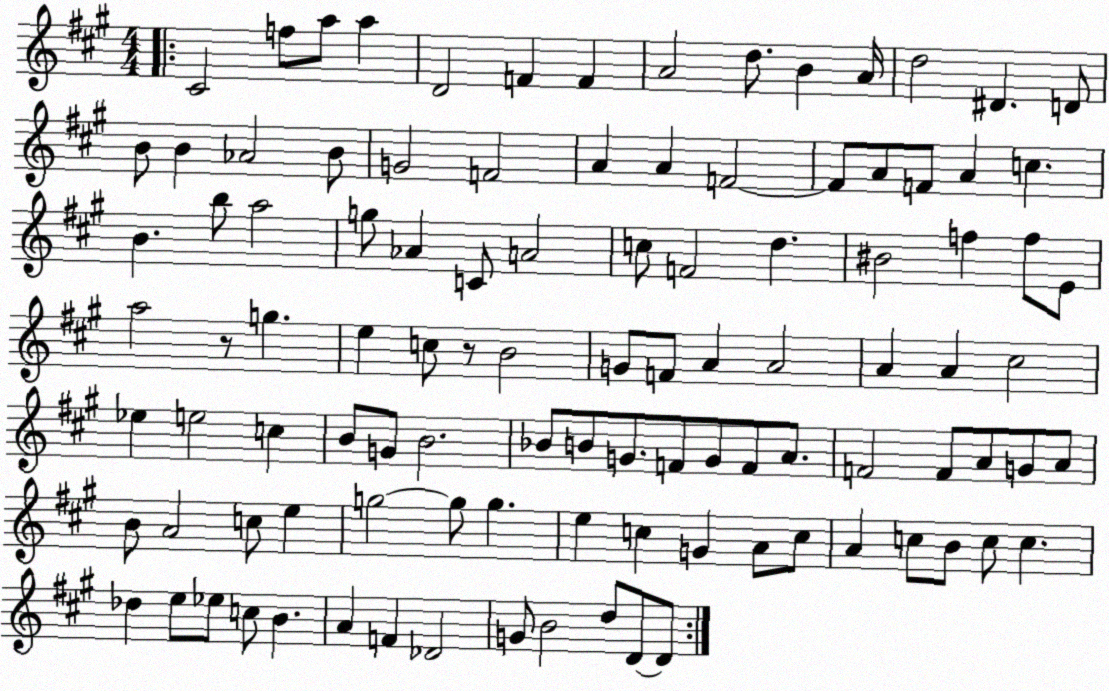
X:1
T:
M:4/4
L:1/8
K:A
|: C4 =f a a2 | D4 =F2 =F2 | A4 d3/2 B2 A/2 | d4 ^D3 =D |
B B2 _A4 B | =G4 =F4 | A2 A2 =F4- | =F A =F A2 =c3 |
B3 b a4 | =g _A2 =C =A4 | =c =F4 d3 | ^B4 =f2 =f E |
a4 z =g3 | e2 =c z B4 | =G =F A2 A4 | A2 A2 c4 |
_e2 =e4 =c2 | B =G B6 | _B =B =G3/2 =F =G =F A3/2 | =F4 =F A =G A |
B A4 =c e2 | =g4- =g =g3 | e2 =c2 =G2 A =c | A2 =c B =c =c3 |
_d2 e _e =c B3 | A2 =F2 _D4 | =G B4 d D- D :|